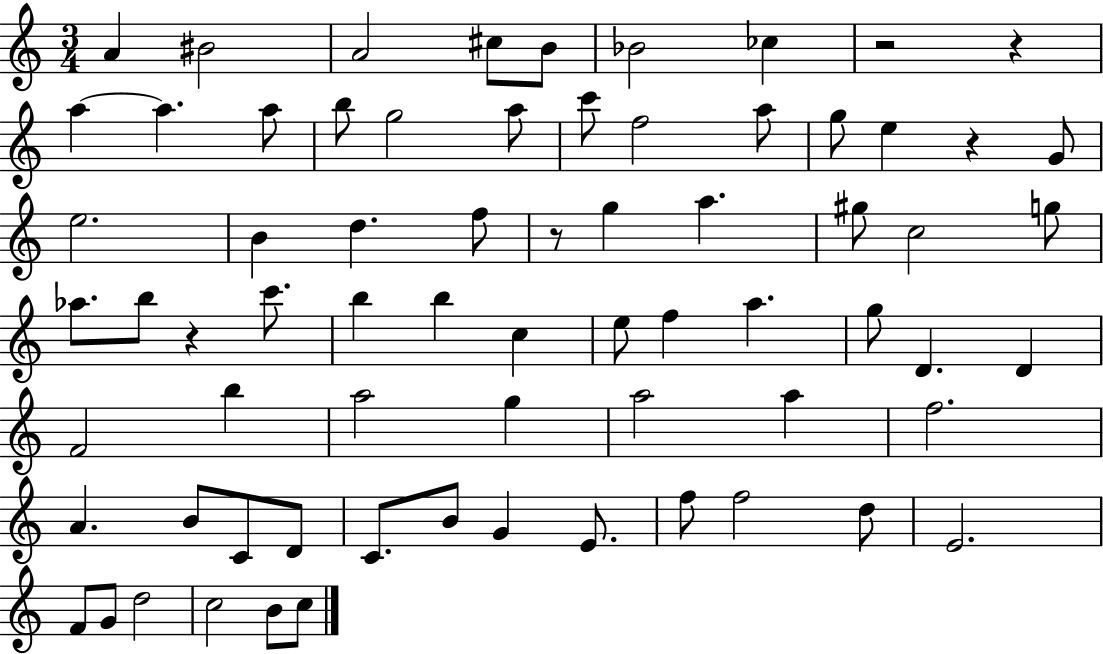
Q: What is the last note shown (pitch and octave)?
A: C5